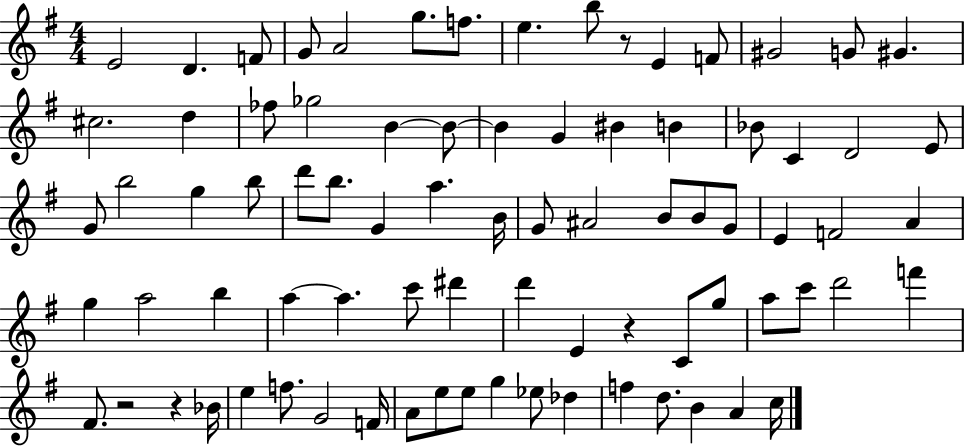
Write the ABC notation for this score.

X:1
T:
M:4/4
L:1/8
K:G
E4 D3 =F | G A4 g3/2 =f3/2 | e3 b z E2 =F | ^G4 =G ^G3 |
^c6 d2 | _f _g4 B2- B- | B2 G2 ^B2 =B2 | _B C2 D4 E |
G b4 g2 b | d' b3/2 G2 a3 B/2 | G ^A4 B B G | E2 =F4 A2 |
g2 a4 b2 | a2- a3 c' ^d'2 | d'2 E2 z2 C g | a c' d'4 =f'2 |
F3/2 z4 z2 _B/2 | e2 =f3/2 G4 =F/2 | A e e g2 _e _d2 | =f2 d3/2 B2 A2 c/2 |]